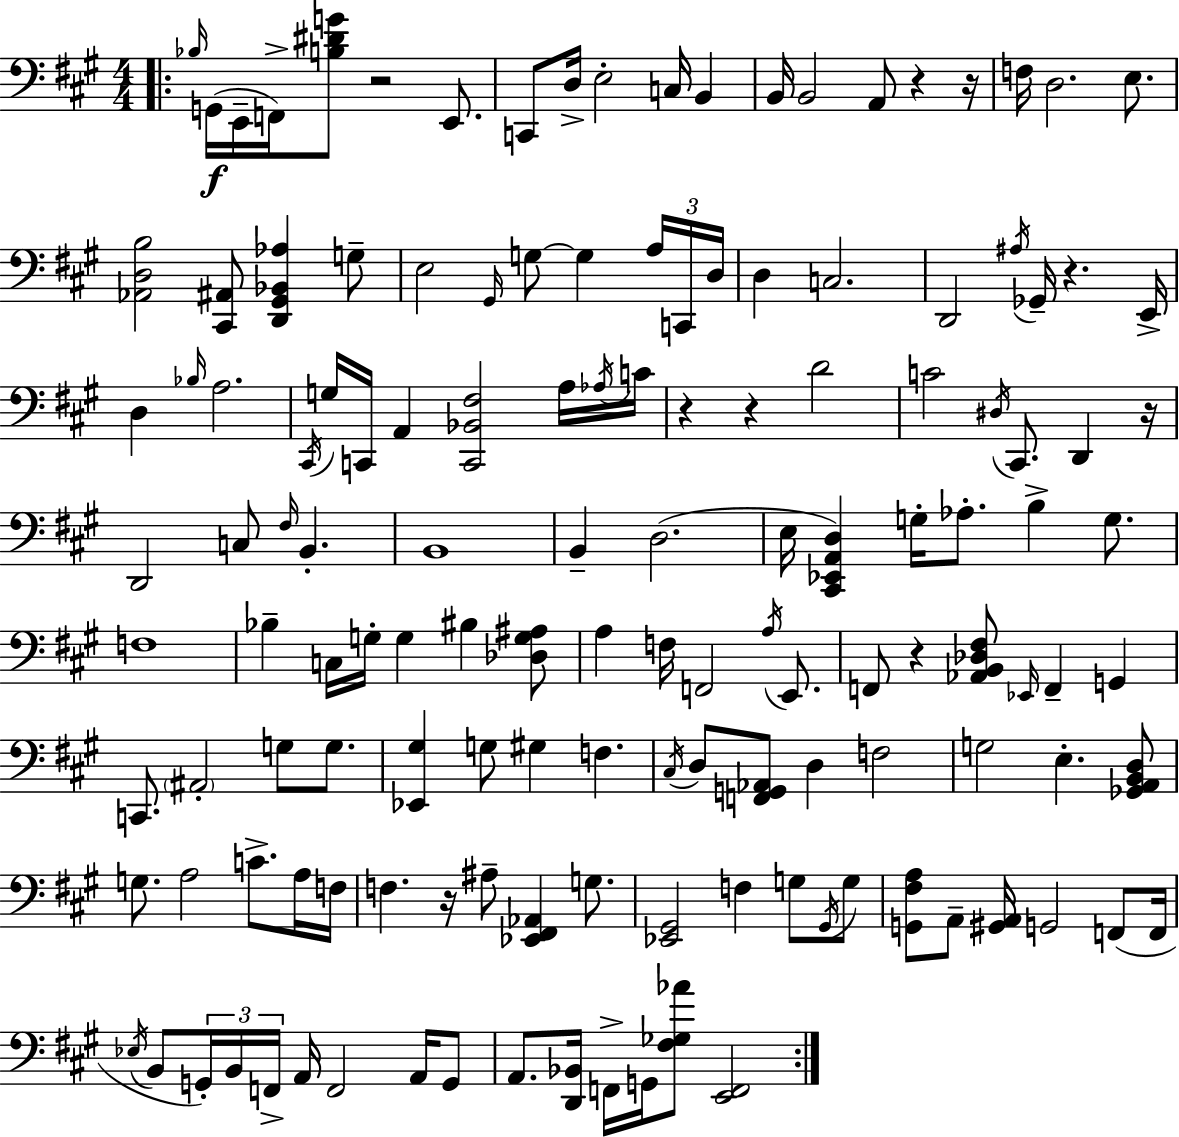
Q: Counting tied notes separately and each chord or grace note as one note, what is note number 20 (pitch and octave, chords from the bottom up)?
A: [D2,G#2,Bb2,Ab3]